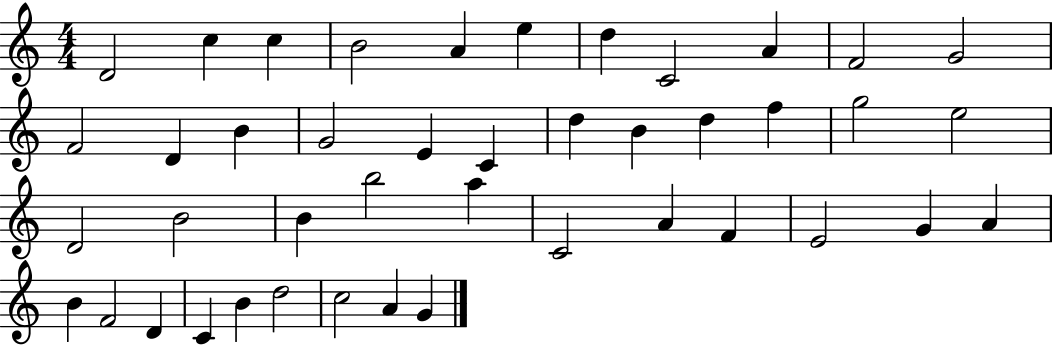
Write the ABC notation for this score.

X:1
T:
M:4/4
L:1/8
K:C
D4 c2 c2 | B4 A2 e2 | d2 C4 A2 | F4 G4 |
F4 D2 B2 | G4 E2 C2 | d2 B2 d2 f2 | g4 e4 |
D4 B4 | B2 b4 a2 | C4 A2 F2 | E4 G2 A2 |
B2 F4 D2 | C2 B2 d4 | c4 A2 G2 |]